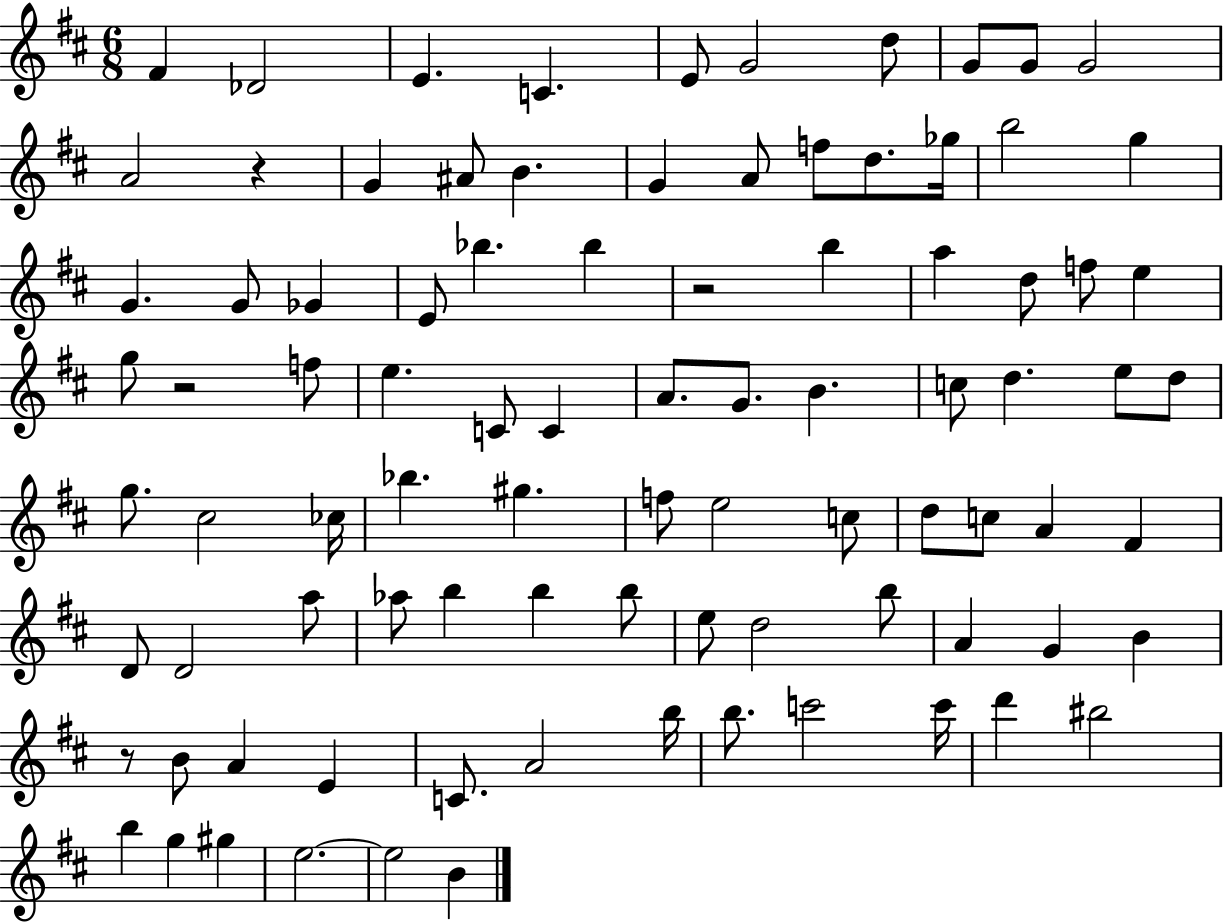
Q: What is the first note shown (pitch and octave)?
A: F#4